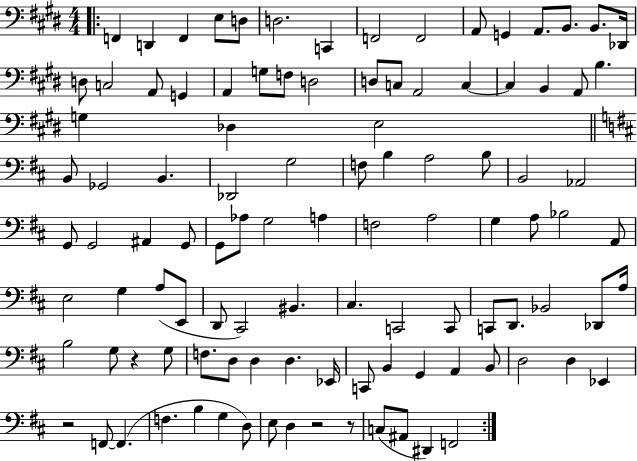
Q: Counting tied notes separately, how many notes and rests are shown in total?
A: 106